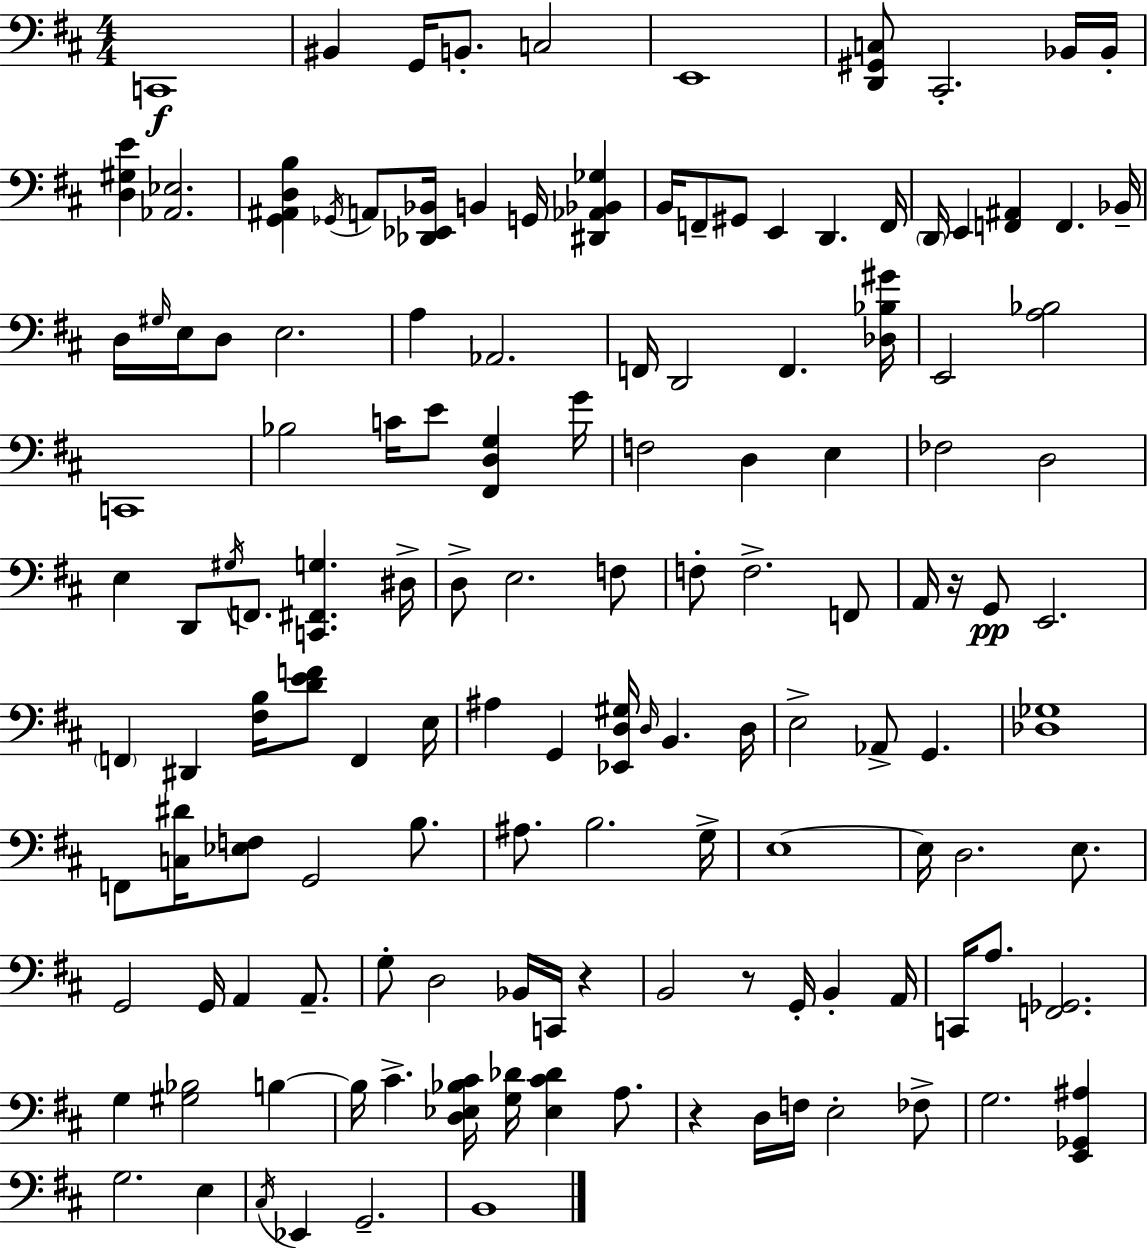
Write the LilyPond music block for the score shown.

{
  \clef bass
  \numericTimeSignature
  \time 4/4
  \key d \major
  c,1\f | bis,4 g,16 b,8.-. c2 | e,1 | <d, gis, c>8 cis,2.-. bes,16 bes,16-. | \break <d gis e'>4 <aes, ees>2. | <g, ais, d b>4 \acciaccatura { ges,16 } a,8 <des, ees, bes,>16 b,4 g,16 <dis, aes, bes, ges>4 | b,16 f,8-- gis,8 e,4 d,4. f,16 | \parenthesize d,16 e,4 <f, ais,>4 f,4. bes,16-- | \break d16 \grace { gis16 } e16 d8 e2. | a4 aes,2. | f,16 d,2 f,4. <des bes gis'>16 | e,2 <a bes>2 | \break c,1 | bes2 c'16 e'8 <fis, d g>4 g'16 | f2 d4 e4 | fes2 d2 | \break e4 d,8 \acciaccatura { gis16 } f,8. <c, fis, g>4. dis16-> | d8-> e2. f8 | f8-. f2.-> f,8 | a,16 r16 g,8\pp e,2. | \break \parenthesize f,4 dis,4 <fis b>16 <d' e' f'>8 f,4 e16 | ais4 g,4 <ees, d gis>16 \grace { d16 } b,4. d16 | e2-> aes,8-> g,4. | <des ges>1 | \break f,8 <c dis'>16 <ees f>8 g,2 b8. | ais8. b2. g16-> | e1~ | e16 d2. e8. | \break g,2 g,16 a,4 a,8.-- | g8-. d2 bes,16 c,16 r4 | b,2 r8 g,16-. b,4-. a,16 | c,16 a8. <f, ges,>2. | \break g4 <gis bes>2 b4~ | b16 cis'4.-> <d ees bes cis'>16 <g des'>16 <ees cis' des'>4 a8. | r4 d16 f16 e2-. fes8-> | g2. <e, ges, ais>4 | \break g2. e4 | \acciaccatura { cis16 } ees,4 g,2.-- | b,1 | \bar "|."
}